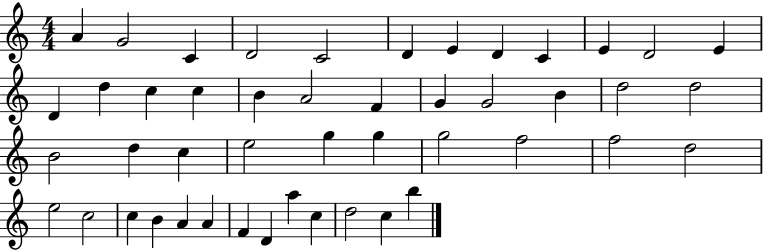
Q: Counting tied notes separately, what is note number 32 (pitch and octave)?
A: F5